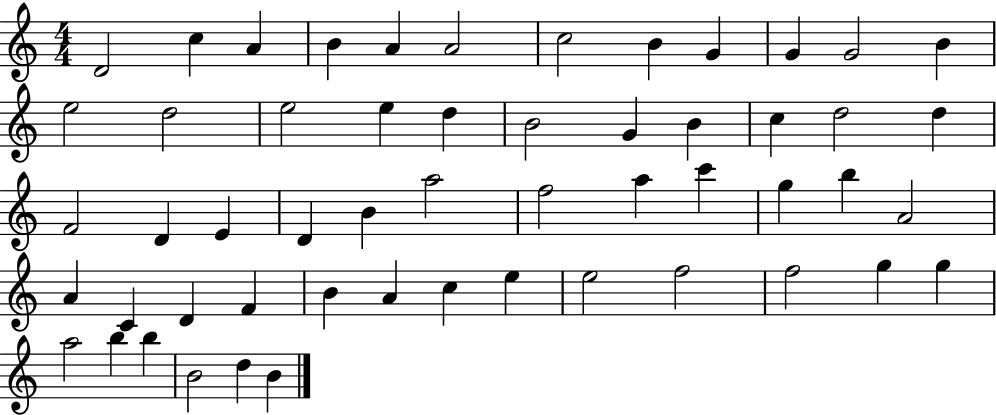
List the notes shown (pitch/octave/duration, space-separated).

D4/h C5/q A4/q B4/q A4/q A4/h C5/h B4/q G4/q G4/q G4/h B4/q E5/h D5/h E5/h E5/q D5/q B4/h G4/q B4/q C5/q D5/h D5/q F4/h D4/q E4/q D4/q B4/q A5/h F5/h A5/q C6/q G5/q B5/q A4/h A4/q C4/q D4/q F4/q B4/q A4/q C5/q E5/q E5/h F5/h F5/h G5/q G5/q A5/h B5/q B5/q B4/h D5/q B4/q